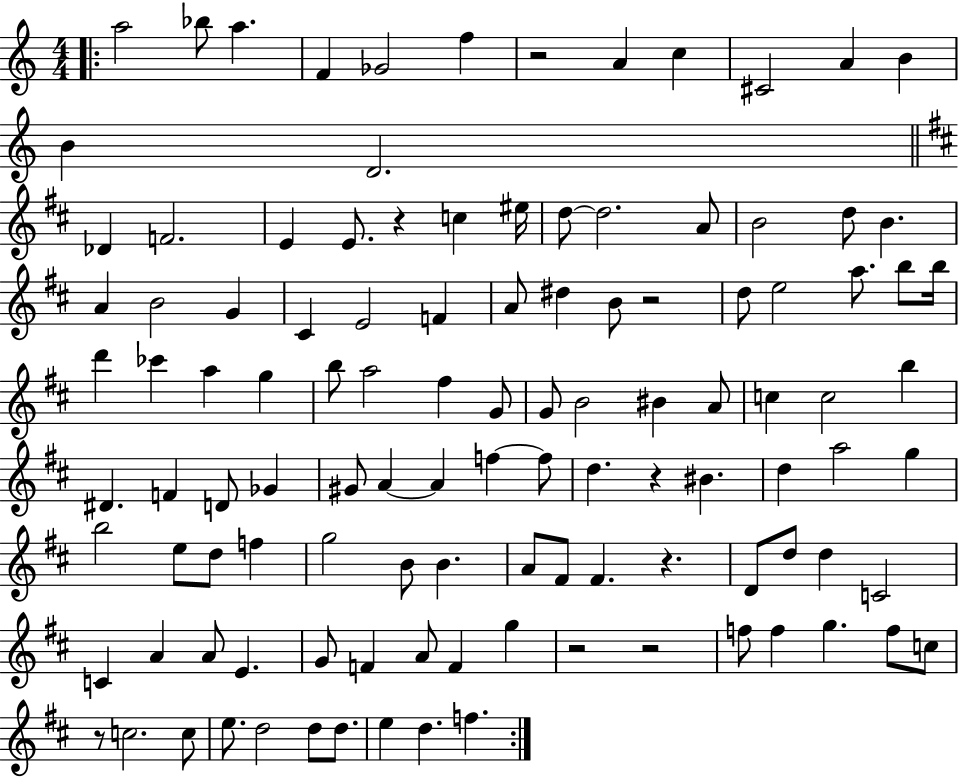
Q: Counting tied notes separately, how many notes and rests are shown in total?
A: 113